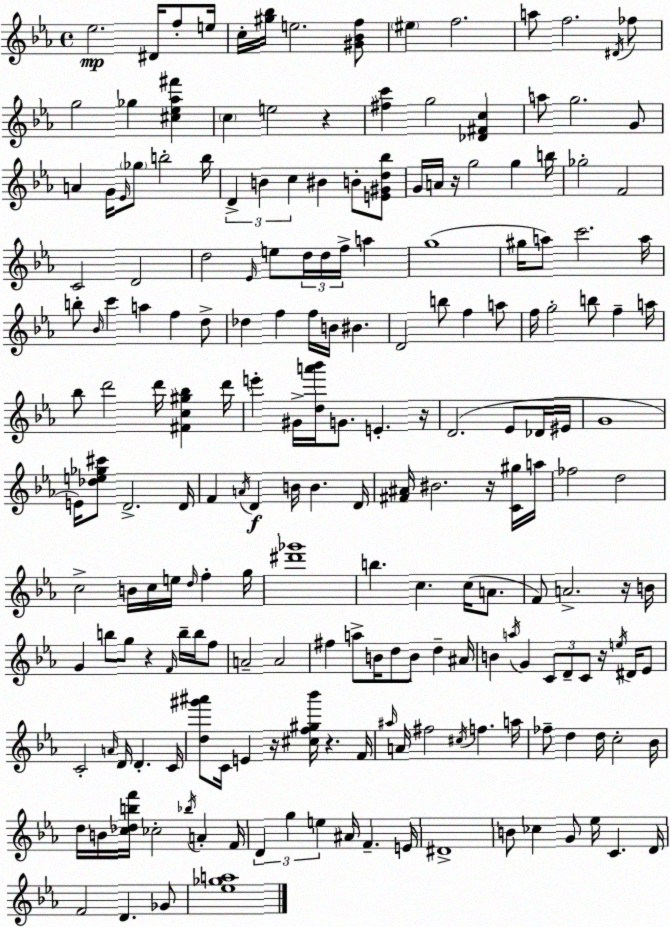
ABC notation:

X:1
T:
M:C
L:1/8
K:Cm
!mp!e6 ^D/2 .f =e/2 | .c/2 [^gb]/2 =e6 [^GBf] | ^e2 f6 | =a f6 {/^D/2} _f |
g4 _g2 [^cea^f']2 | c2 =e4 z2 | [^fc']2 g4 [_D^Fc]2 | =a g6 G |
=A2 G/2 {E/2} _g .=b4 =b/2 | (3!accent!D2 =B2 c2 ^B2 .=B [=E^Gd_b] | G/2 =A/2 z/2 g4 g2 =b/2 | ._g4 F4 |
C4 D4 | d4 {E/2} =e (3d/2 d/2 !accent!f/2 =a2 | (g8 | ^g/2 =a) c'6 =a/2 |
.=b {_B/2} c'2 =a2 f2 !accent!d | _d2 f2 f/2 =B/2 ^B3 | D4 =b f2 =a | f/2 .g4 =b !tenuto!f2 =a/2 |
b d'4 d'/2 [^Fc^gb]2 d'/2 | .=e'2 !accent!^G/2 [d=a'b']/2 =G3/2 .=E3 z/2 | (D6 E _D/2 ^E/2 | G8 |
=E/2) [_d=e_g^c'] !accent!=D6 =D/2 | F2 {/=A/2} !f!D2 =B/2 =B3 D/2 | [^F^A]/2 ^B6 z/2 [C^g]/2 =a/2 | _f4 d4 |
!accent!c4 =B/2 c/2 =e/2 {d/2} .f2 g/2 | [^d'_g']8 | =b3 c3 (c/2 =A3/2 | F) !accent!=A6 z/2 =B/2 |
G2 =b g z2 {F/2} !tenuto!=b/2 =b/2 f | !tenuto!=A4 =A4 | ^f2 !accent!=a =B/2 d =B !tenuto!d2 ^A/2 | =B2 {/=a/2} G2 (3C !tenuto!D C z/2 {/=e/2} ^D/2 _E |
.C4 {=A/2} D/2 .D3 C/2 | [d^g'^a'] C/2 =E2 z/2 [^cf^gb']/2 z3 F/2 | {^a/2} =A/2 ^f4 {/^c/2} =f3 =a/2 | !tenuto!_f d2 d/2 .c4 B/2 |
d/2 =B/2 [c_d=bf']/2 ._c4 {/_b/2} .=A2 F/2 | (3D2 g2 =e2 ^A/2 !tenuto!F3 =E/2 | !accent!^D8 | =B _c2 G e/2 =C3 D/2 |
F4 D3 _G | [e_g=a]8 |]